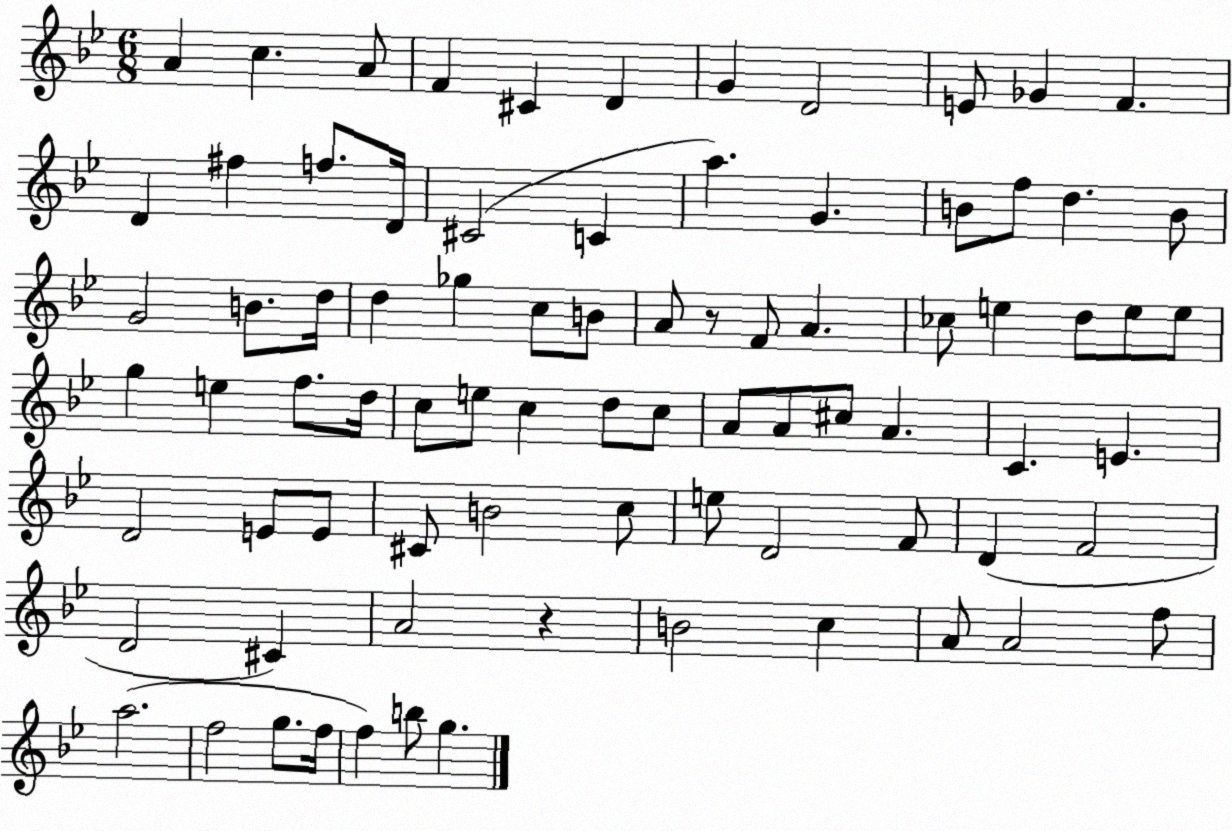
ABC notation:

X:1
T:
M:6/8
L:1/8
K:Bb
A2 c3 A | F2 ^C2 D2 | G2 D4 | =E _G2 F3 |
D2 ^f2 =f3/2 D/2 | (^C4 =C2 | a3) G3 | =B f d3 =B |
G4 =B3/2 d/2 | d2 _g2 c =B | A z F A3 | _c =e2 d =e =e |
g2 =e2 f3/2 d/2 | c =e c2 d c | A A ^c A3 | C3 =E3 |
D4 =E =E | ^C =B4 =c | =e D4 F | (D2 F4 |
D4 ^C2) | A4 z2 | =B4 c2 | A A4 f |
(a6 | f4 g3/2 f/2 | f2) =b g3 |]